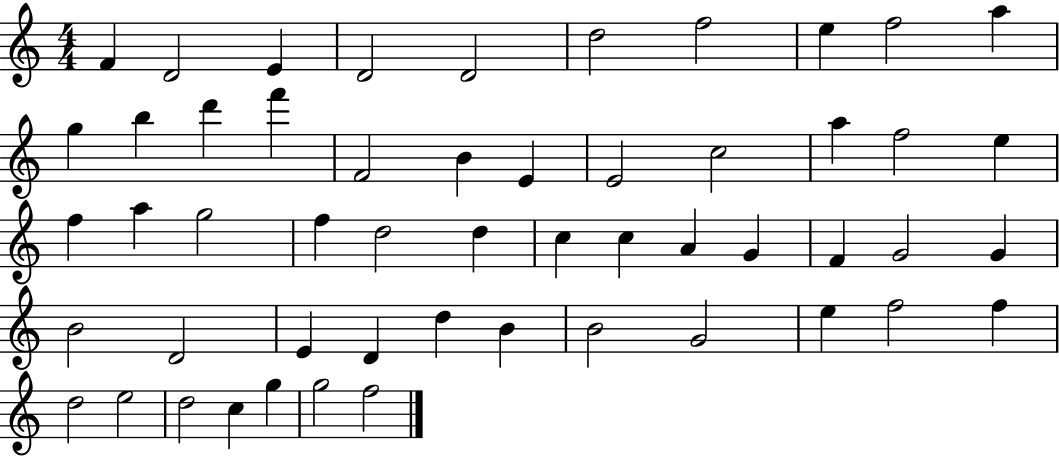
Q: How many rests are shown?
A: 0